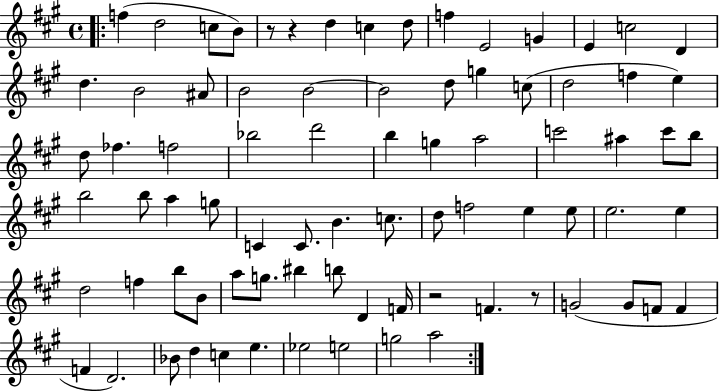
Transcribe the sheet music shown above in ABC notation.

X:1
T:
M:C
L:1/8
K:A
|: (=f2 d4 =c B) | z z2 d2 =c2 d | =f2 E4 =G2 | E2 =c4 D2 |
d3 B4 ^A | B4 B4- | B4 d =g2 (=c | d4 =f2 e2) |
d _f3 =f4 | _b4 d'4 | b2 =g2 a4 | =c'4 ^a2 =c' b |
b4 b a2 =g | =C2 =C3/2 B3 =c3/2 | d =f4 e2 e | e6 e2 |
d4 =f2 b B | a =g3/2 ^b2 =b D2 =F/2 | z4 =F3 z | (=G4 =G =F =F2 |
=F2 D6) | _B d2 =c2 e3 | _e4 =e4 | =g4 a4 :|